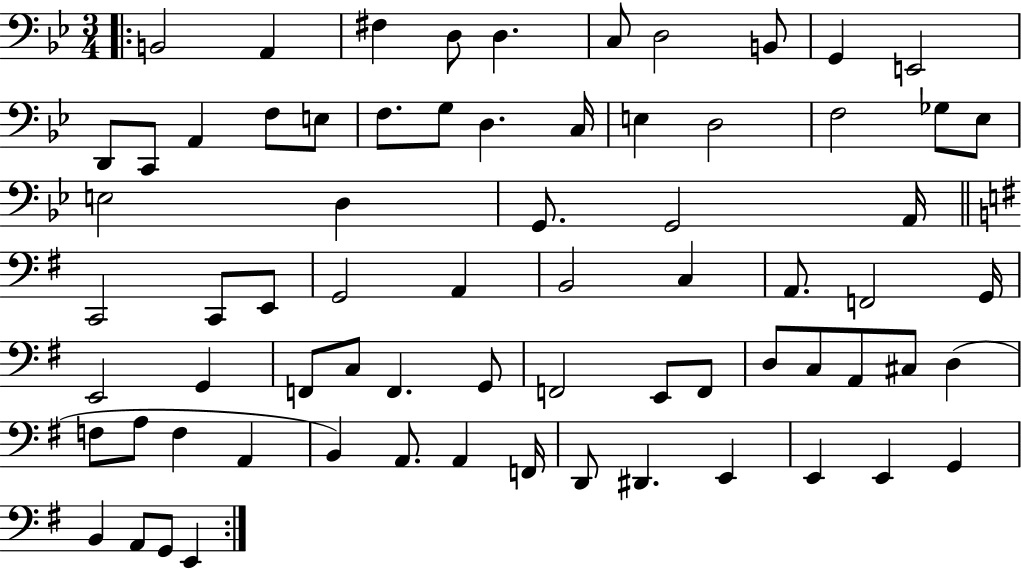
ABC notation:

X:1
T:
M:3/4
L:1/8
K:Bb clef=bass
|: =B,,4 A,,2 | ^F,2 D, D,3 | C, D,4 =B,, | G,,2 =E,,4 |
D,, C,, A,,2 F, =E, | F,3/2 G, D,3 C,/2 | =E,2 D,4 | F,4 _G, E, |
=E,4 D,2 | G,,3/2 G,,4 A,,/2 ||
K:G clef=bass
C,,4 C,, E,, | G,,4 A,,2 | B,,4 C,2 | A,,3/2 =F,,4 G,,/2 |
E,,4 G,,2 | =F,, C, =F,,3 G,, | =F,,4 E,, =F,, | D, C, A,, ^C, (D,2 |
=F, A, =F,2 A,,2 | B,,2) A,,3/2 A,,2 =F,,/2 | D,, ^D,,3 E,,2 | E,,2 E,,2 G,,2 |
B,,2 A,, G,, E,,2 :|